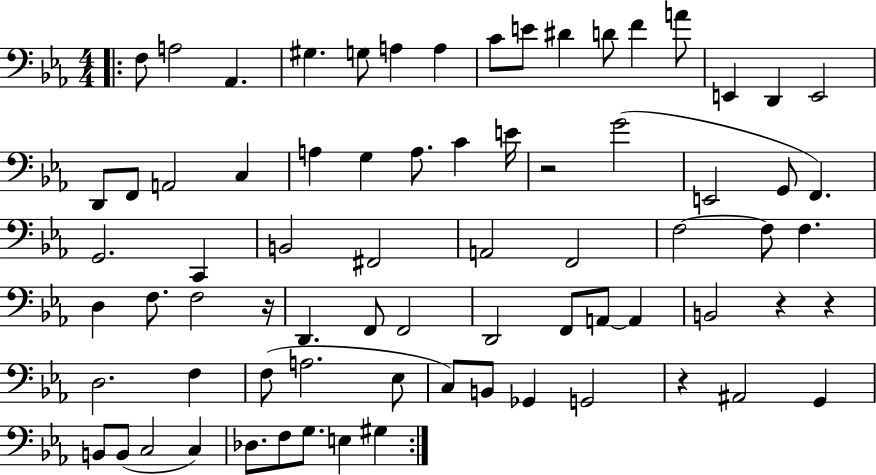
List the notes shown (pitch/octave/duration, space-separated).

F3/e A3/h Ab2/q. G#3/q. G3/e A3/q A3/q C4/e E4/e D#4/q D4/e F4/q A4/e E2/q D2/q E2/h D2/e F2/e A2/h C3/q A3/q G3/q A3/e. C4/q E4/s R/h G4/h E2/h G2/e F2/q. G2/h. C2/q B2/h F#2/h A2/h F2/h F3/h F3/e F3/q. D3/q F3/e. F3/h R/s D2/q. F2/e F2/h D2/h F2/e A2/e A2/q B2/h R/q R/q D3/h. F3/q F3/e A3/h. Eb3/e C3/e B2/e Gb2/q G2/h R/q A#2/h G2/q B2/e B2/e C3/h C3/q Db3/e. F3/e G3/e. E3/q G#3/q